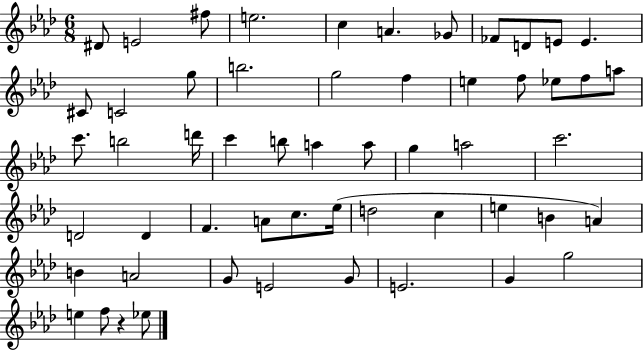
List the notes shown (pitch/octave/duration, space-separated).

D#4/e E4/h F#5/e E5/h. C5/q A4/q. Gb4/e Fb4/e D4/e E4/e E4/q. C#4/e C4/h G5/e B5/h. G5/h F5/q E5/q F5/e Eb5/e F5/e A5/e C6/e. B5/h D6/s C6/q B5/e A5/q A5/e G5/q A5/h C6/h. D4/h D4/q F4/q. A4/e C5/e. Eb5/s D5/h C5/q E5/q B4/q A4/q B4/q A4/h G4/e E4/h G4/e E4/h. G4/q G5/h E5/q F5/e R/q Eb5/e